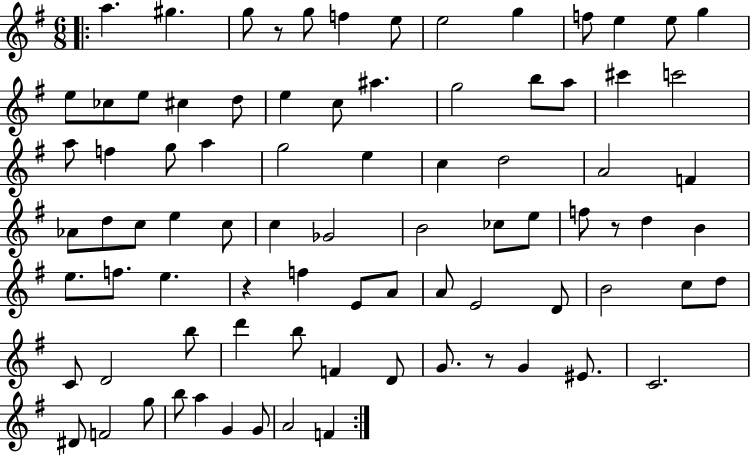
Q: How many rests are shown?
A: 4